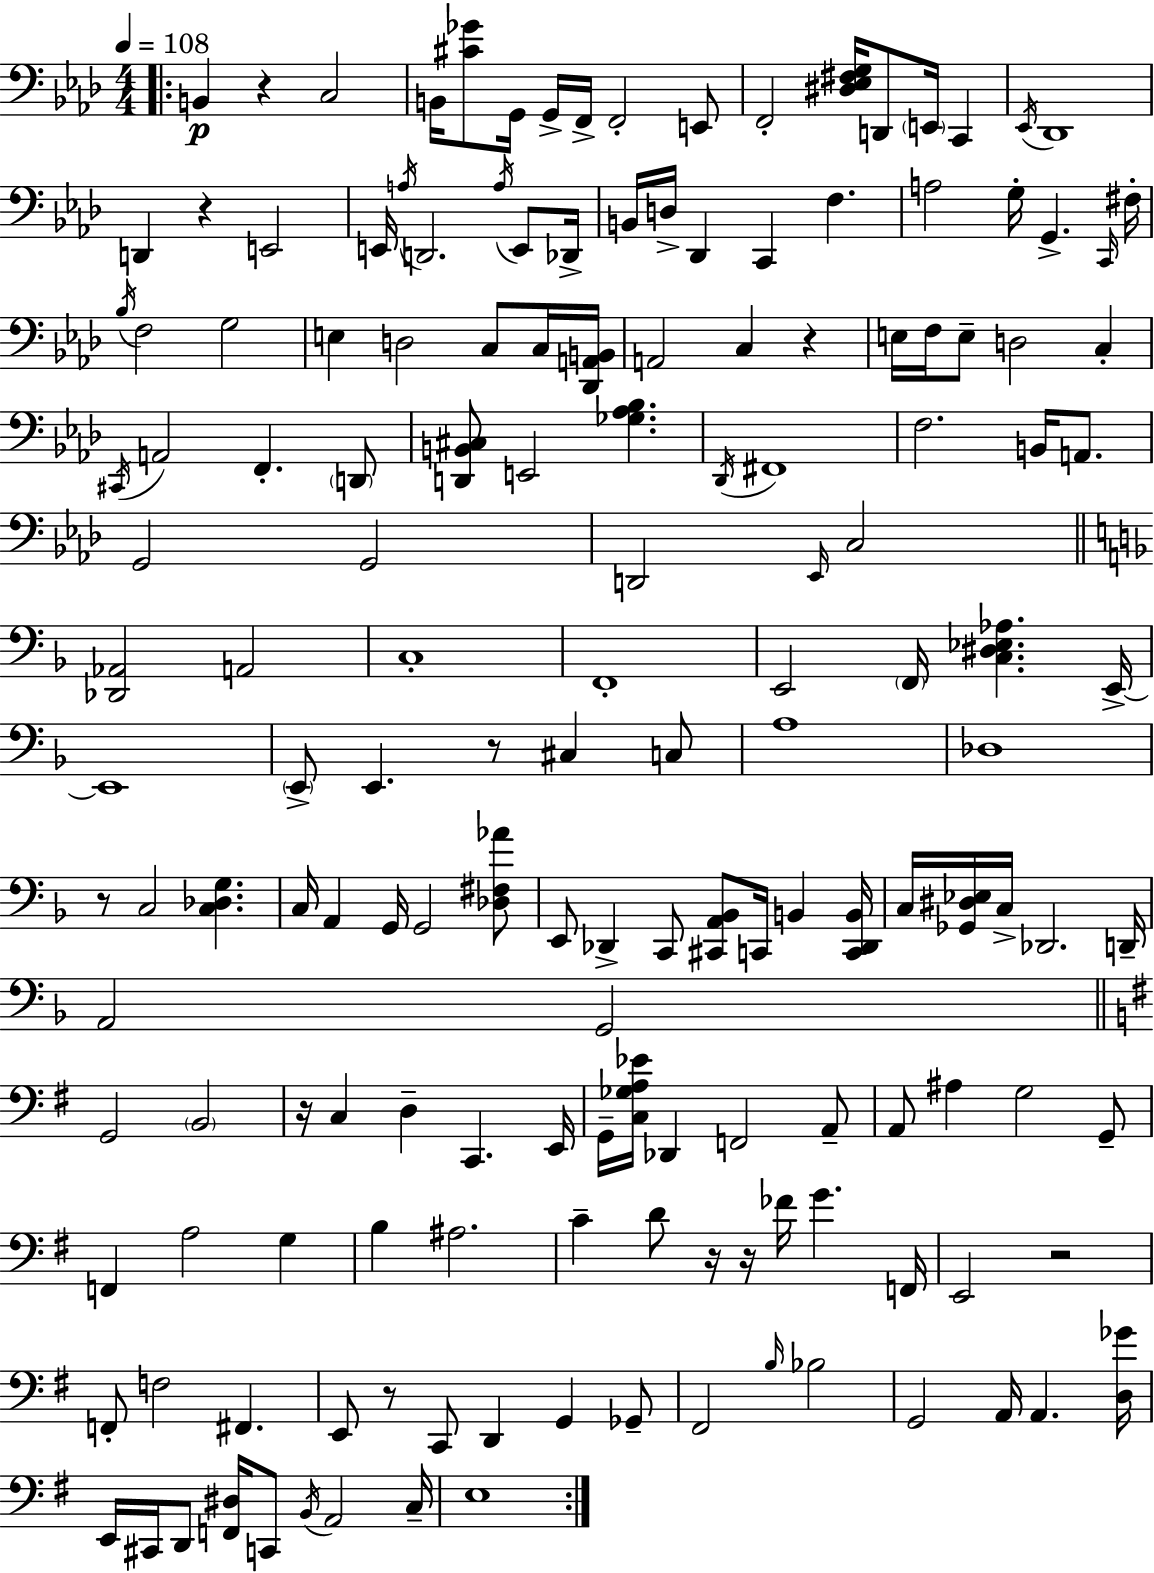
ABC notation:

X:1
T:
M:4/4
L:1/8
Q:1/4=108
K:Ab clef=bass
|: !p!=B,,2 z2 C,4 | =B,,/2 [^C_G] =G,,/2 !accent!=G,,/2 !accent!F,,/2 .F,,4 =E,, | .F,,4 [^D,E,^F,G,]/2 =D,, =E,,/2 C,,2 | {/E,,/2} D,,8 |
=D,,2 z2 =E,,4 | =E,,/2 {/=A,/2} =D,,6 {/=A,/2} =E,, !accent!_D,,/2 | =B,,/2 !accent!=D,/2 _D,,2 C,,2 F,3 | =A,4 .G,/2 !accent!G,,3 {C,,/2} .^F,/2 |
{/B,/2} F,4 G,4 | =E,2 =D,4 C, C,/2 [_D,,=A,,=B,,]/2 | =A,,4 C,2 z2 | =E,/2 F,/2 !tenuto!=E, =D,4 .C,2 |
{/^C,,/2} =A,,4 .F,,3 =D,, | [=D,,=B,,^C,] =E,,4 [_G,A,_B,]3 | {/D,,/2} ^F,,8 | F,6 =B,,/2 =A,,3/2 |
G,,4 G,,4 | =D,,4 {E,,/2} C,4 ||
K:F clef=bass
[_D,,_A,,]4 =A,,4 | .C,8 | .F,,8 | E,,4 F,,/2 [C,^D,_E,_A,]3 !accent!=E,,/2- |
E,,8 | !accent!E,, E,,3 z ^C,2 =C, | A,8 | _D,8 |
z C,4 [C,_D,G,]3 | C,/2 A,,2 G,,/2 G,,4 [_D,^F,_A] | E,, !accent!_D,,2 C,, [^C,,A,,B,,] =C,,/2 =B,,2 [=C,,_D,,=B,,]/2 | C,/2 [_G,,^D,_E,]/2 !accent!C,/2 _D,,6 !tenuto!=D,,/2 |
A,,4 G,,4 ||
K:G clef=bass
G,,4 B,,4 | z/2 C,2 !tenuto!D,2 C,,3 E,,/2 | !tenuto!G,,/2 [C,_G,A,_E]/2 _D,,2 =F,,4 !tenuto!A,, | A,, ^A,2 G,4 !tenuto!G,, |
=F,,2 A,4 G,2 | B,2 ^A,6 | !tenuto!C2 D z/2 z/2 _F/2 G3 =F,,/2 | E,,4 z4 |
.=F,, =F,4 ^F,,3 | E,, z C,, D,,2 G,,2 !tenuto!_G,, | F,,4 {B,/2} _B,4 | G,,4 A,,/2 A,,3 [D,_G]/2 |
E,,/2 ^C,,/2 D,, [=F,,^D,]/2 =C,, {/B,,/2} A,,4 !tenuto!=C,/2 | E,8 :|